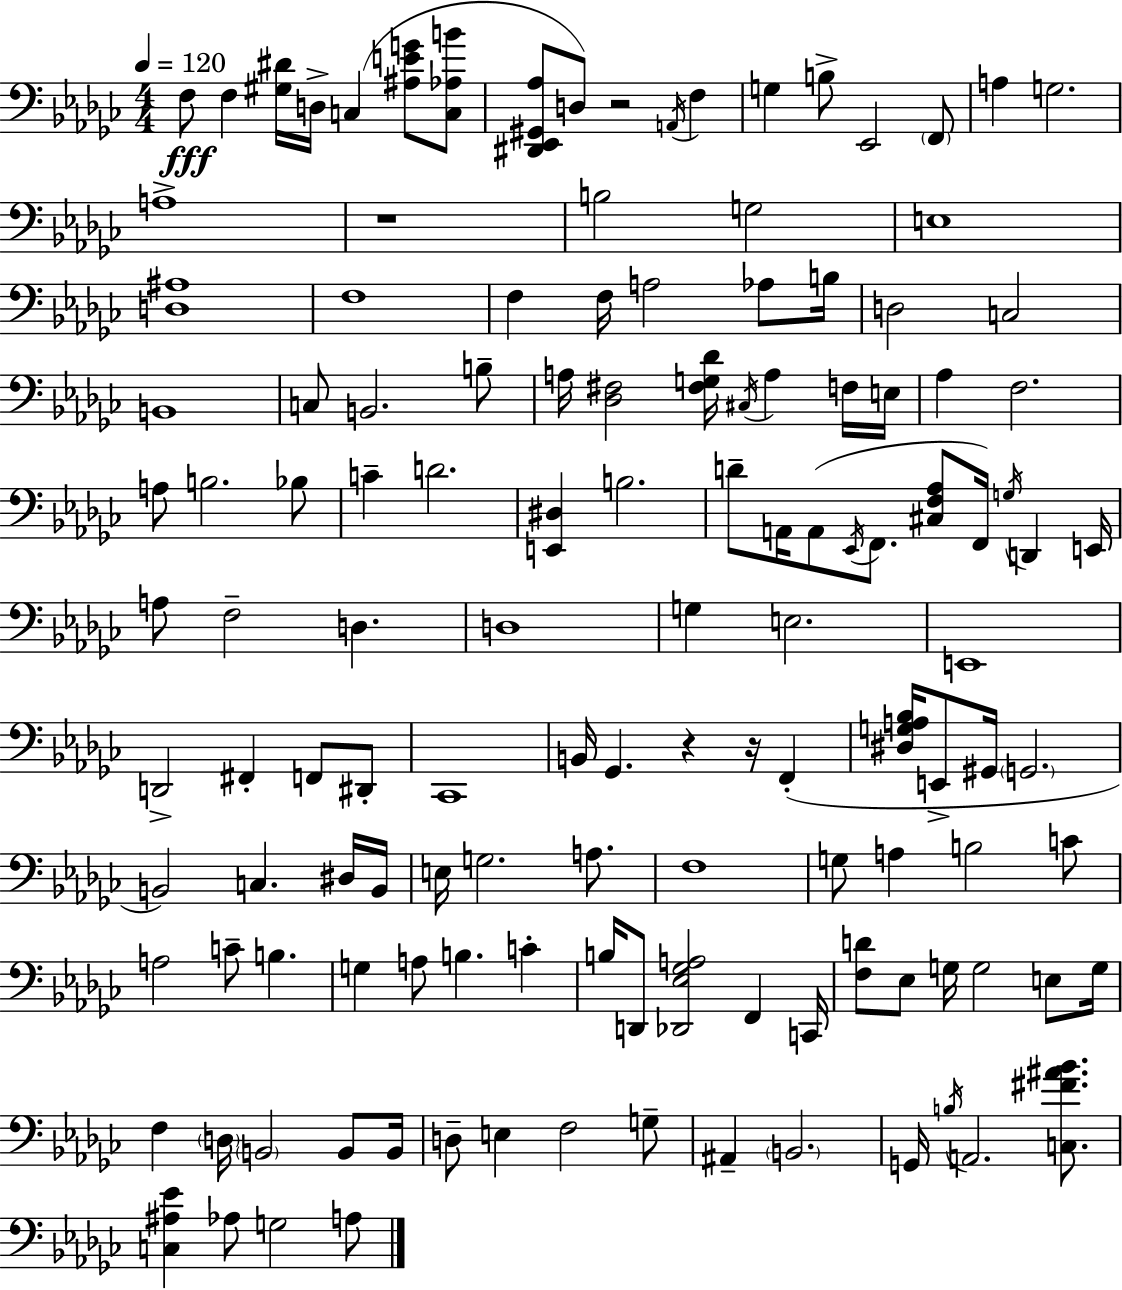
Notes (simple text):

F3/e F3/q [G#3,D#4]/s D3/s C3/q [A#3,E4,G4]/e [C3,Ab3,B4]/e [D#2,Eb2,G#2,Ab3]/e D3/e R/h {A2/s} F3/q G3/q B3/e Eb2/h F2/e A3/q G3/h. A3/w R/w B3/h G3/h E3/w [D3,A#3]/w F3/w F3/q F3/s A3/h Ab3/e B3/s D3/h C3/h B2/w C3/e B2/h. B3/e A3/s [Db3,F#3]/h [F#3,G3,Db4]/s {C#3/s} A3/q F3/s E3/s Ab3/q F3/h. A3/e B3/h. Bb3/e C4/q D4/h. [E2,D#3]/q B3/h. D4/e A2/s A2/e {Eb2/s} F2/e. [C#3,F3,Ab3]/e F2/s {G3/s} D2/q E2/s A3/e F3/h D3/q. D3/w G3/q E3/h. E2/w D2/h F#2/q F2/e D#2/e Cb2/w B2/s Gb2/q. R/q R/s F2/q [D#3,G3,A3,Bb3]/s E2/e G#2/s G2/h. B2/h C3/q. D#3/s B2/s E3/s G3/h. A3/e. F3/w G3/e A3/q B3/h C4/e A3/h C4/e B3/q. G3/q A3/e B3/q. C4/q B3/s D2/e [Db2,Eb3,Gb3,A3]/h F2/q C2/s [F3,D4]/e Eb3/e G3/s G3/h E3/e G3/s F3/q D3/s B2/h B2/e B2/s D3/e E3/q F3/h G3/e A#2/q B2/h. G2/s {B3/s} A2/h. [C3,F#4,A#4,Bb4]/e. [C3,A#3,Eb4]/q Ab3/e G3/h A3/e